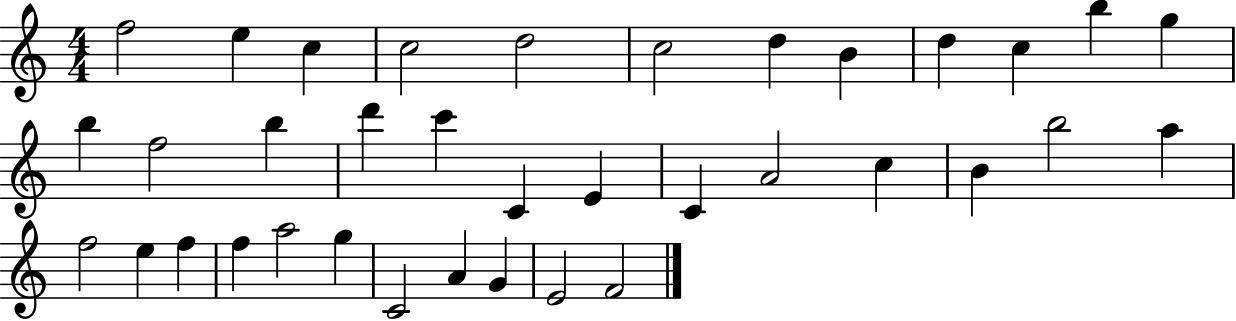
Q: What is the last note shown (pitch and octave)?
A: F4